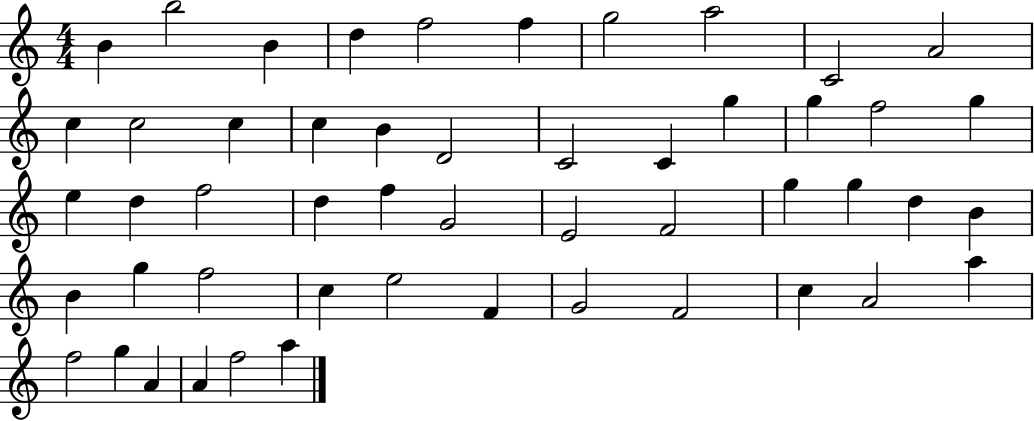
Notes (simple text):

B4/q B5/h B4/q D5/q F5/h F5/q G5/h A5/h C4/h A4/h C5/q C5/h C5/q C5/q B4/q D4/h C4/h C4/q G5/q G5/q F5/h G5/q E5/q D5/q F5/h D5/q F5/q G4/h E4/h F4/h G5/q G5/q D5/q B4/q B4/q G5/q F5/h C5/q E5/h F4/q G4/h F4/h C5/q A4/h A5/q F5/h G5/q A4/q A4/q F5/h A5/q